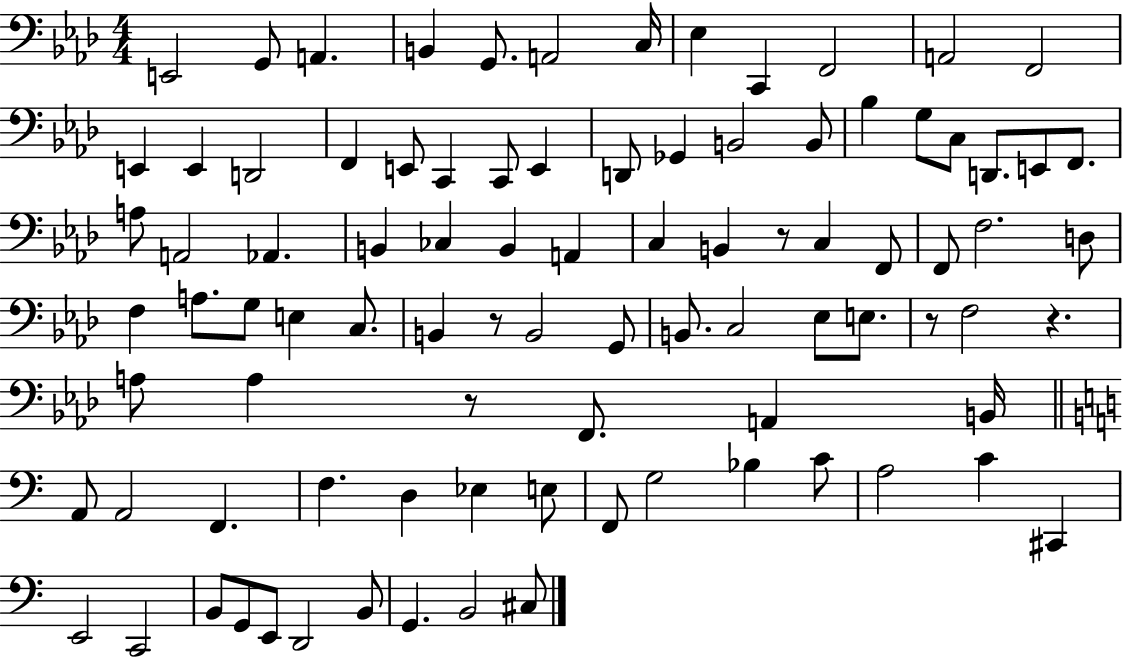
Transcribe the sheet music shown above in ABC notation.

X:1
T:
M:4/4
L:1/8
K:Ab clef=bass
=E,,4 G,, =A,,3 | =B,,2 G,,3/2 =A,,4 C,/2 | E,2 C,,2 F,,4 | =A,,4 F,,4 |
=E,,2 =E,,2 =D,,4 | F,,2 =E,, C,,2 C,, =E,,2 | =D,, _G,,2 =B,,4 =B,, | B,2 G, C, =D,,3/2 =E,, F,,3/2 |
=A, =A,,4 _A,,3 | =B,,2 _C,2 =B,,2 =A,,2 | C,2 =B,,2 z C,2 F,, | F,, F,6 =D, |
F,2 =A,3/2 G, =E,2 C,3/2 | =B,,2 z =B,,4 G,, | =B,,3/2 C,4 E, =E,3/2 | z F,4 z3 |
=A, =A,2 z F,,3/2 =A,,2 =B,,/2 ||
K:Am clef=bass
A,, A,,4 F,,3 | F,3 D,2 _E,2 =E, | F,, G,4 _B,2 C | A,4 C2 ^C,,2 |
E,,4 C,,4 | B,, G,, E,, D,,4 B,, | G,,3 B,,4 ^C, |]